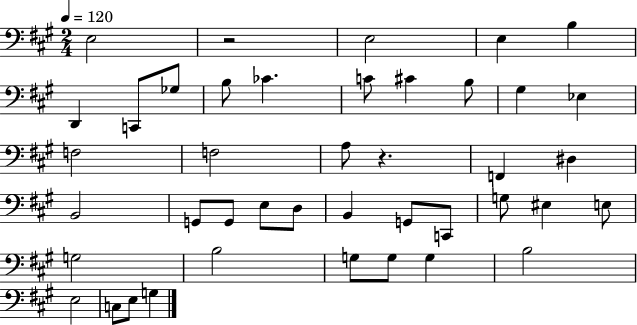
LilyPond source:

{
  \clef bass
  \numericTimeSignature
  \time 2/4
  \key a \major
  \tempo 4 = 120
  e2 | r2 | e2 | e4 b4 | \break d,4 c,8 ges8 | b8 ces'4. | c'8 cis'4 b8 | gis4 ees4 | \break f2 | f2 | a8 r4. | f,4 dis4 | \break b,2 | g,8 g,8 e8 d8 | b,4 g,8 c,8 | g8 eis4 e8 | \break g2 | b2 | g8 g8 g4 | b2 | \break e2 | c8 e8 g4 | \bar "|."
}